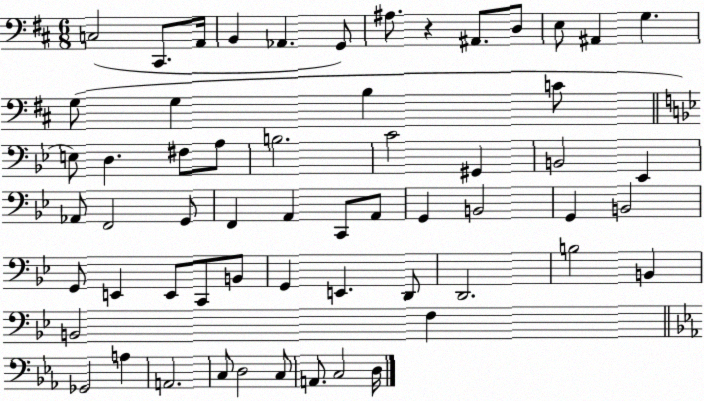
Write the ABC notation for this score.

X:1
T:
M:6/8
L:1/8
K:D clef=bass
(=C,4 ^C,,3/2 A,,/2 | B,,2 _A,,3 G,,) | ^A,3/2 z2 ^A,,3/2 D, | E, ^A,,2 G,3 |
(G, G,2 B,2 =C ||
K:Bb clef=bass
=E,) D,3 ^F, A, | =B,6 | C4 ^G,,2 | =B,,4 E,,2 |
_A,, F,,4 G,, | F,,2 A,,2 C,, A,, | G,,2 =B,,4 | G,,2 =B,,4 |
G,, =E,,2 =E,, C,, =B,, | G,,2 =E,,3 D,, | D,,6 | =B,4 =B,,2 |
=B,,4 F,2 ||
K:Cm clef=bass
_G,,4 =A,2 | =A,,6 | C, D,4 C, | =A,,3/2 C,4 D,/2 |]